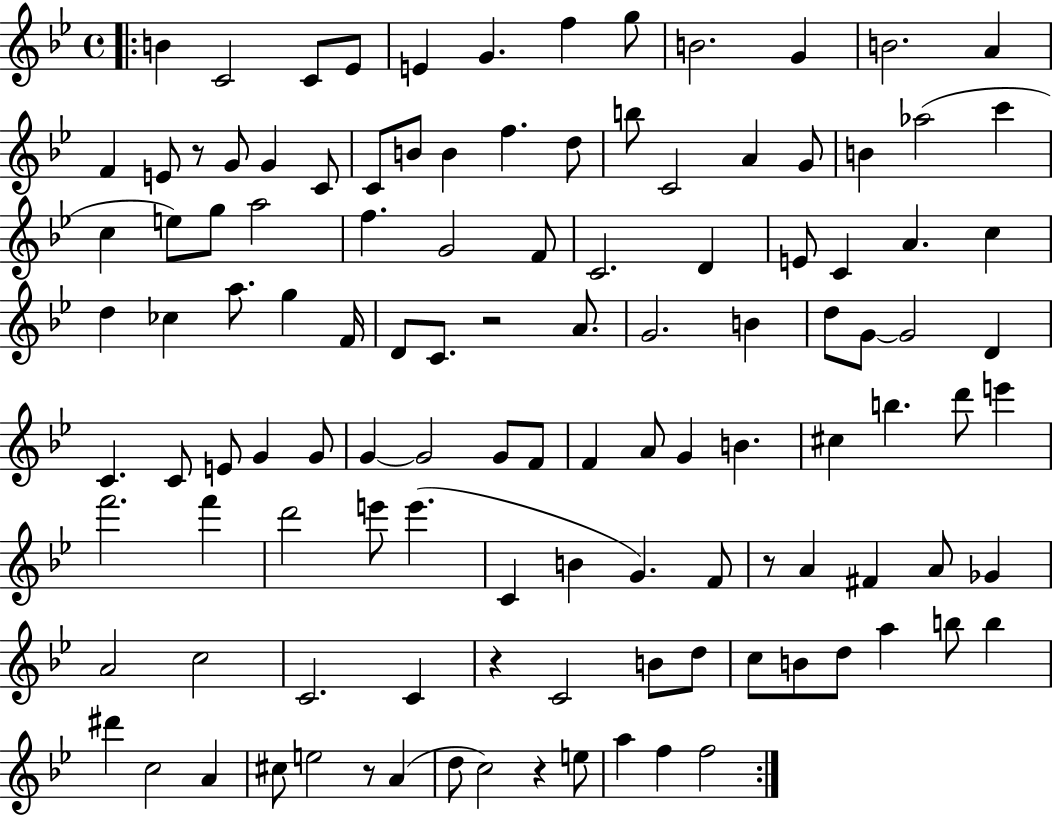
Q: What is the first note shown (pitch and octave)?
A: B4